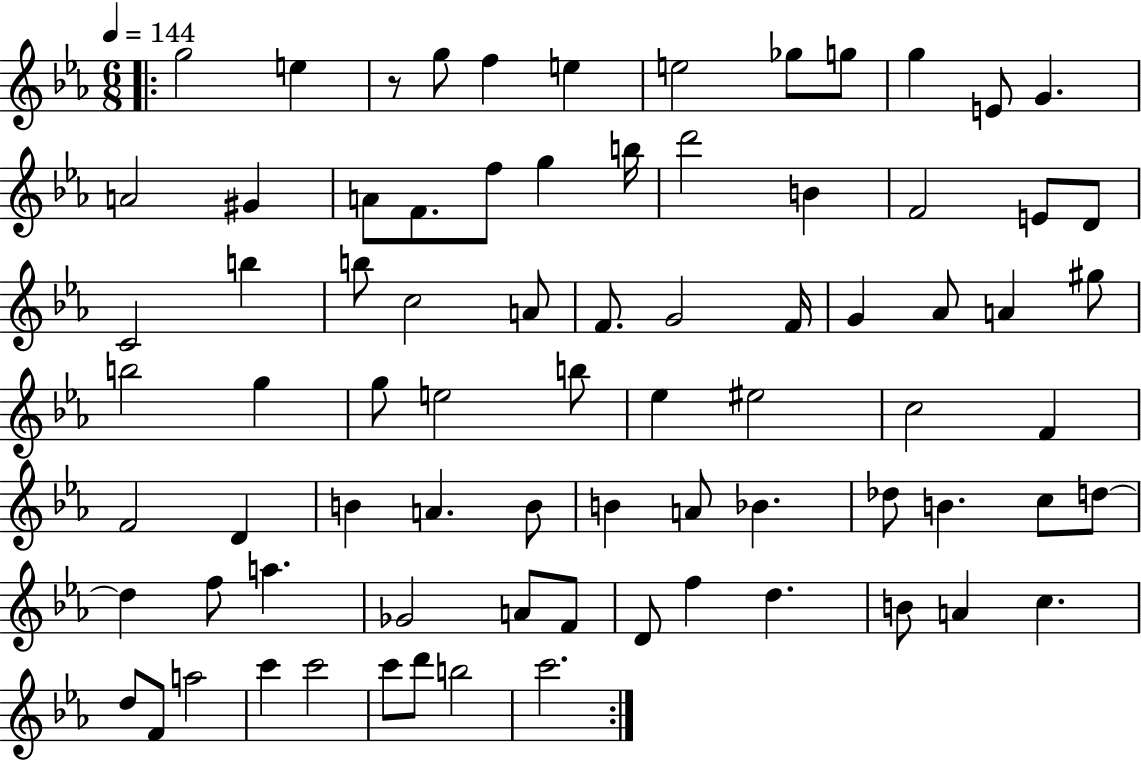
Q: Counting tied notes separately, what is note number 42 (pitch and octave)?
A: E#5